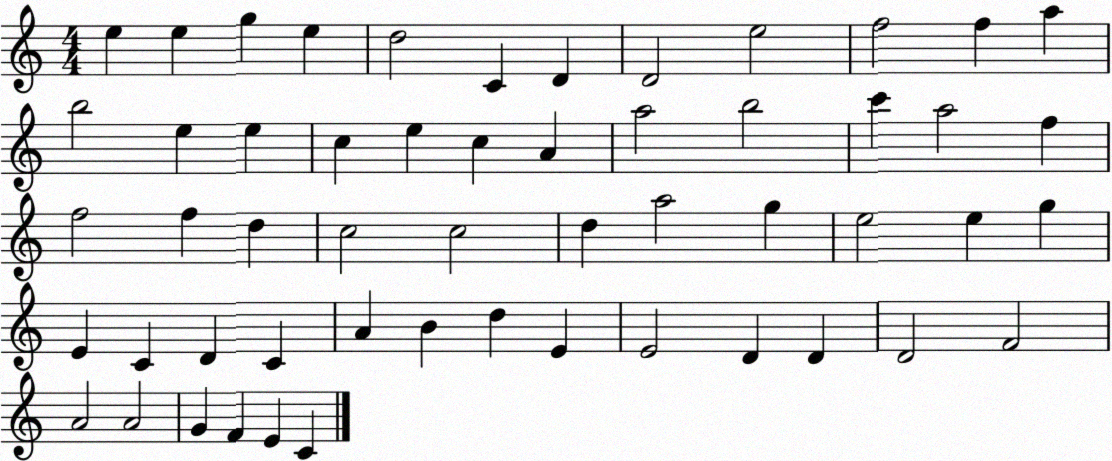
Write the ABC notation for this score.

X:1
T:
M:4/4
L:1/8
K:C
e2 e2 g2 e2 | d4 C2 D2 | D4 e4 | f4 f2 a2 |
b4 e2 e2 | c2 e2 c2 A2 | a4 b4 | c'2 a4 f2 |
f4 f2 d2 | c4 c4 | d2 a4 g2 | e4 e2 g2 |
E2 C2 D2 C2 | A2 B2 d2 E2 | E4 D2 D2 | D4 F4 |
A4 A4 | G2 F2 E2 C2 |]